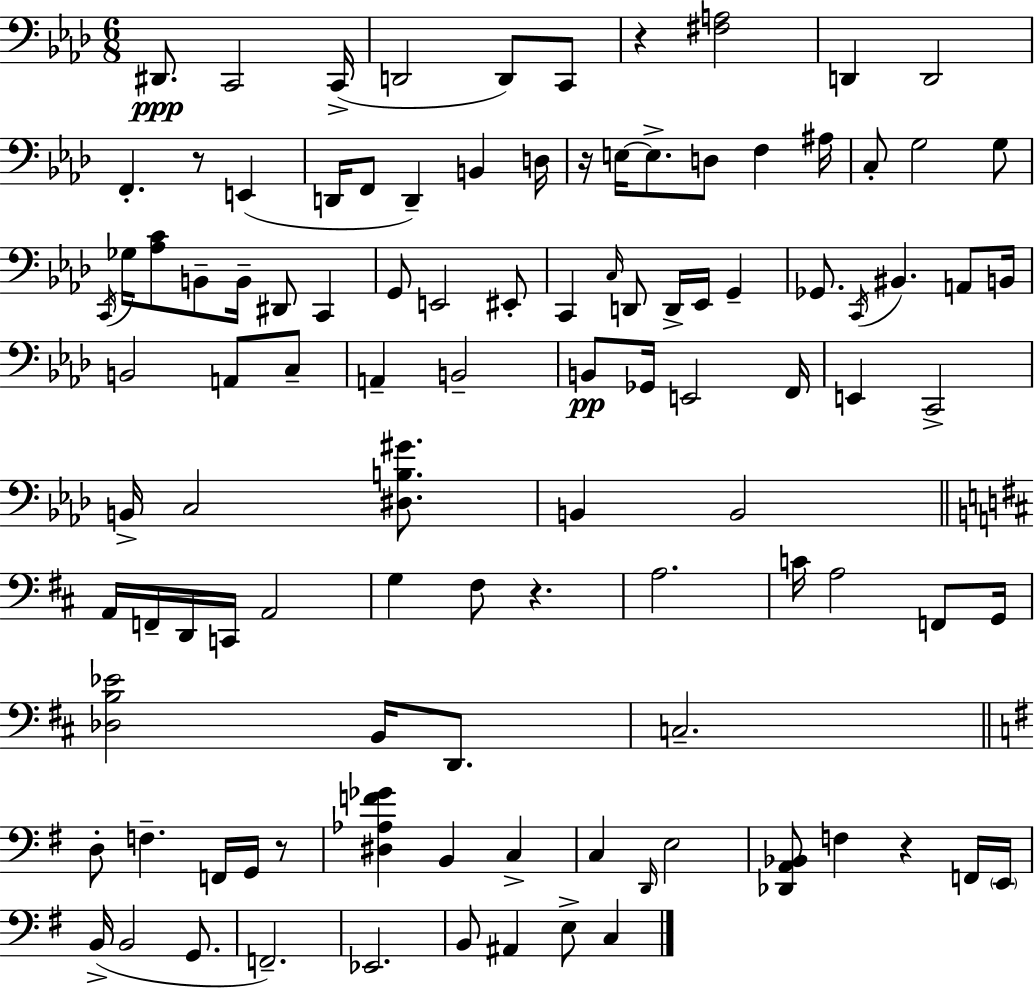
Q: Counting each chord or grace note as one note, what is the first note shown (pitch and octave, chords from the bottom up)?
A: D#2